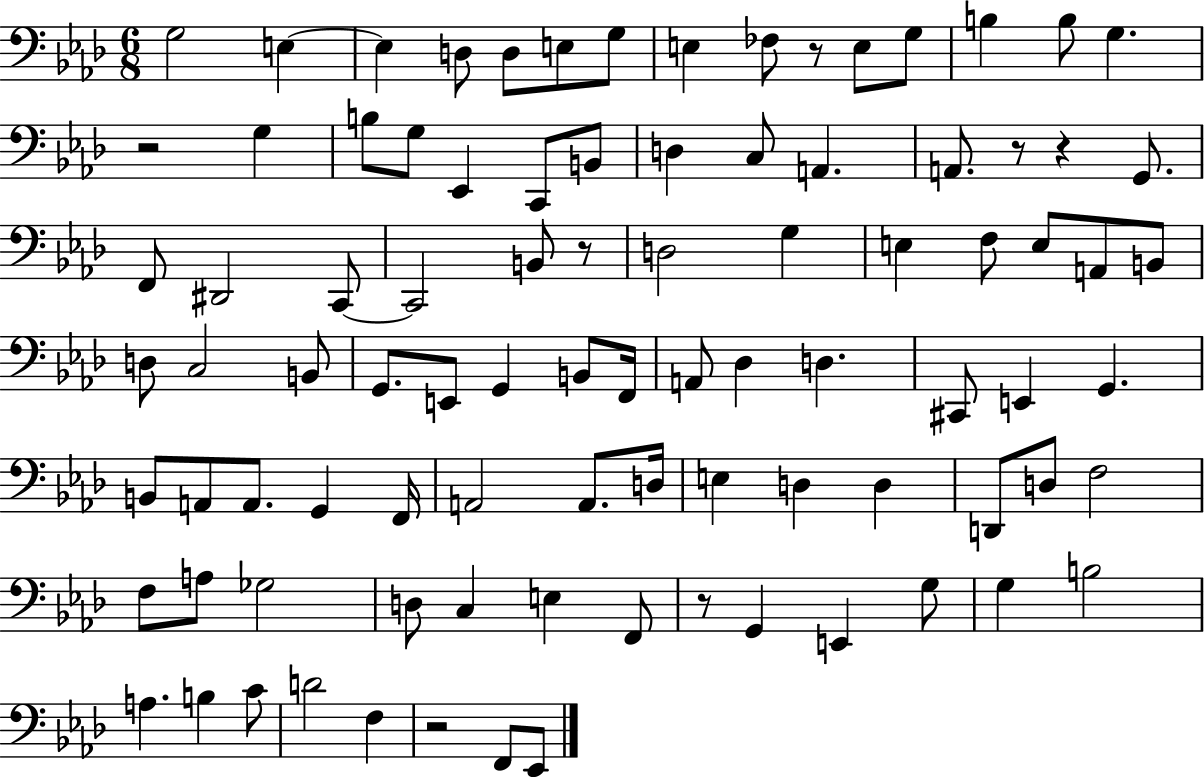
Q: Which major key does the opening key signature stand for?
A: Ab major